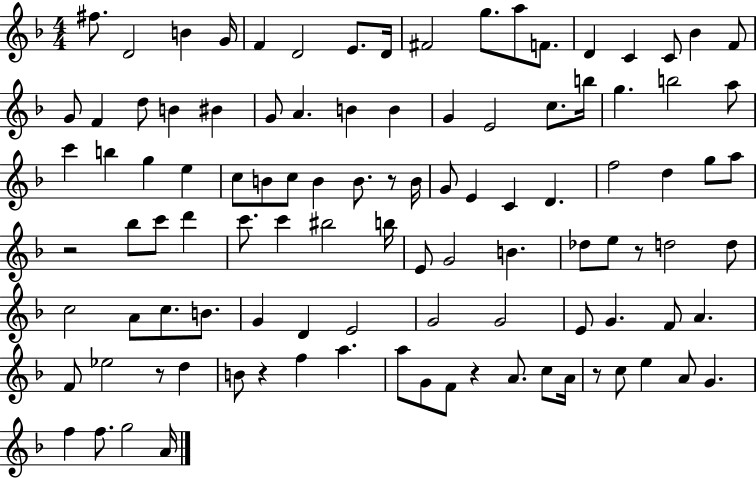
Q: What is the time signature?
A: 4/4